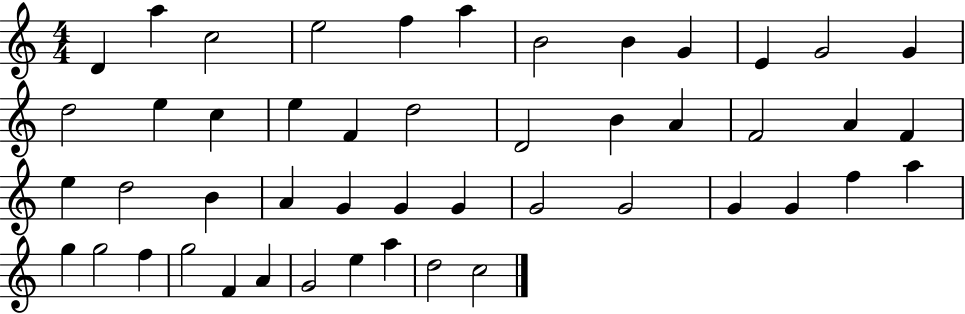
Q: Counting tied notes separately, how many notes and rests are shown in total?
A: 48